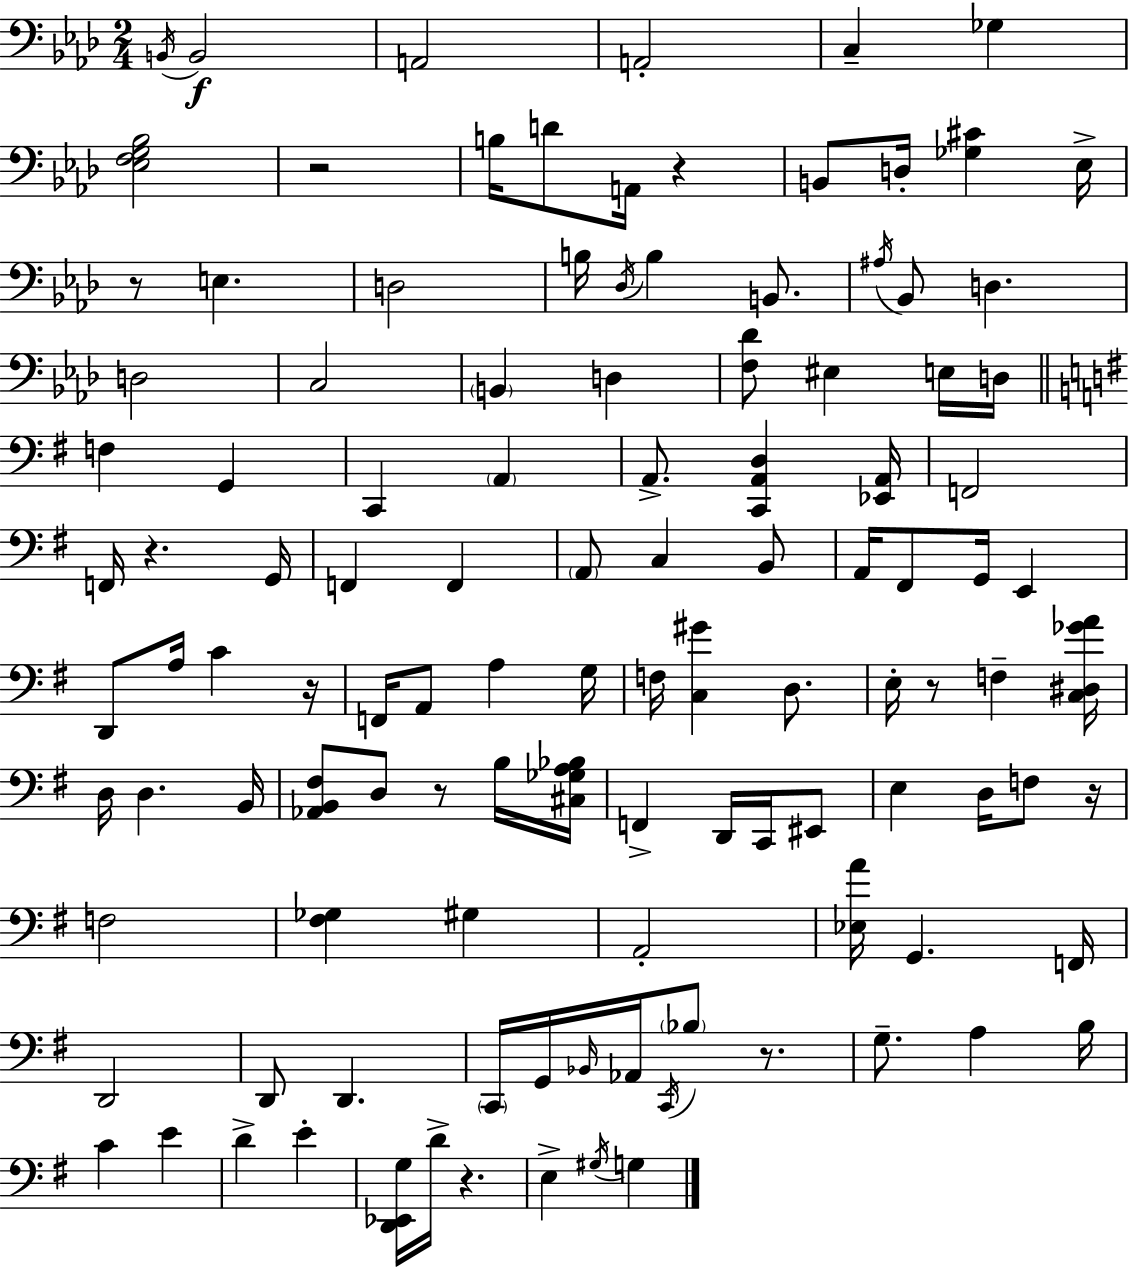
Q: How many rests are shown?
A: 10